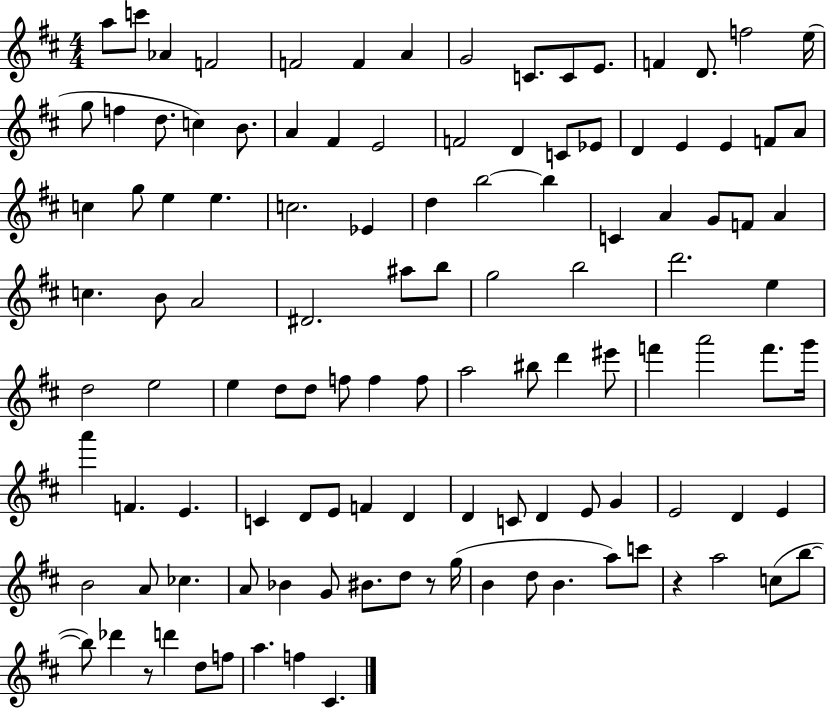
{
  \clef treble
  \numericTimeSignature
  \time 4/4
  \key d \major
  a''8 c'''8 aes'4 f'2 | f'2 f'4 a'4 | g'2 c'8. c'8 e'8. | f'4 d'8. f''2 e''16( | \break g''8 f''4 d''8. c''4) b'8. | a'4 fis'4 e'2 | f'2 d'4 c'8 ees'8 | d'4 e'4 e'4 f'8 a'8 | \break c''4 g''8 e''4 e''4. | c''2. ees'4 | d''4 b''2~ b''4 | c'4 a'4 g'8 f'8 a'4 | \break c''4. b'8 a'2 | dis'2. ais''8 b''8 | g''2 b''2 | d'''2. e''4 | \break d''2 e''2 | e''4 d''8 d''8 f''8 f''4 f''8 | a''2 bis''8 d'''4 eis'''8 | f'''4 a'''2 f'''8. g'''16 | \break a'''4 f'4. e'4. | c'4 d'8 e'8 f'4 d'4 | d'4 c'8 d'4 e'8 g'4 | e'2 d'4 e'4 | \break b'2 a'8 ces''4. | a'8 bes'4 g'8 bis'8. d''8 r8 g''16( | b'4 d''8 b'4. a''8) c'''8 | r4 a''2 c''8( b''8~ | \break b''8) des'''4 r8 d'''4 d''8 f''8 | a''4. f''4 cis'4. | \bar "|."
}